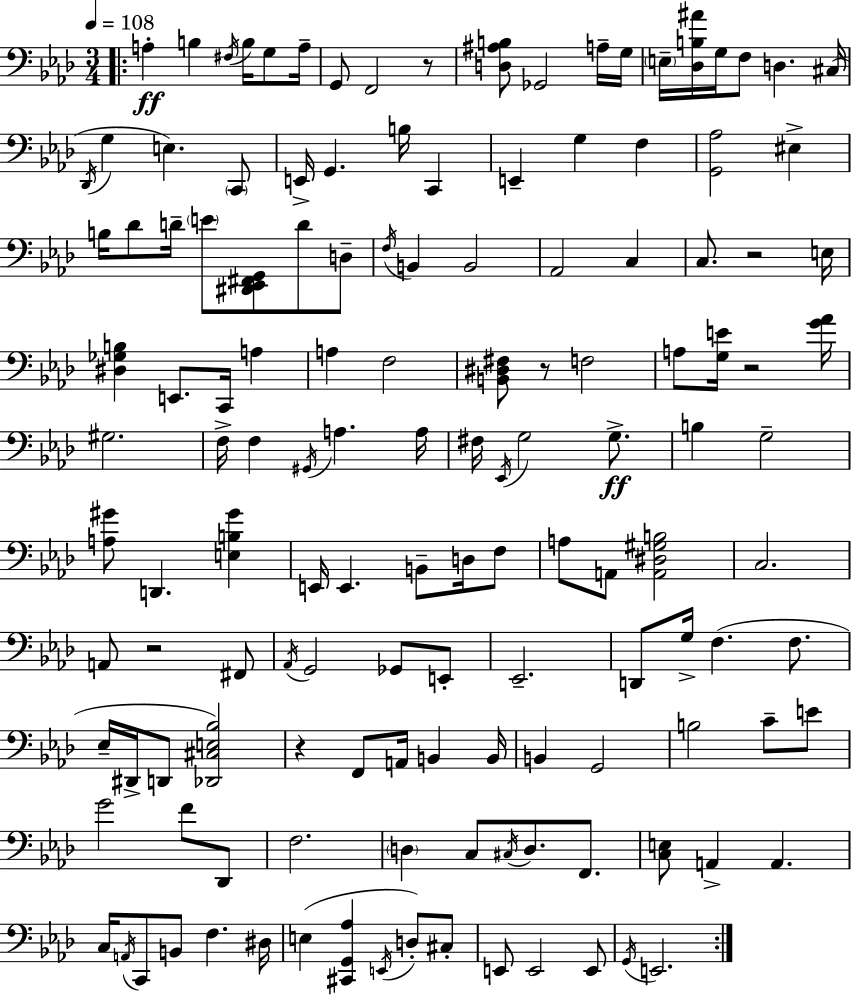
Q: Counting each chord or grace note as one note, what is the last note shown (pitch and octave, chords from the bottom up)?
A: E2